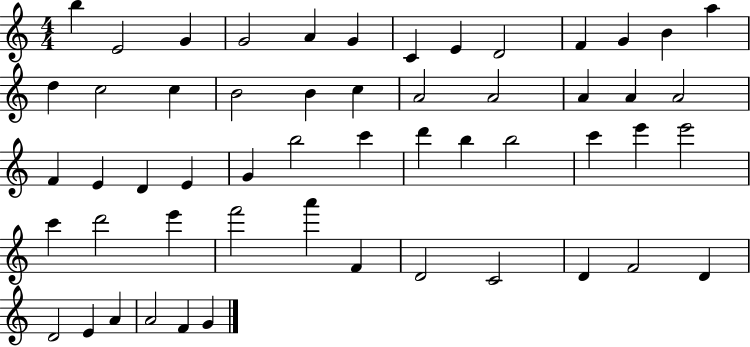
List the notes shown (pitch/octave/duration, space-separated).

B5/q E4/h G4/q G4/h A4/q G4/q C4/q E4/q D4/h F4/q G4/q B4/q A5/q D5/q C5/h C5/q B4/h B4/q C5/q A4/h A4/h A4/q A4/q A4/h F4/q E4/q D4/q E4/q G4/q B5/h C6/q D6/q B5/q B5/h C6/q E6/q E6/h C6/q D6/h E6/q F6/h A6/q F4/q D4/h C4/h D4/q F4/h D4/q D4/h E4/q A4/q A4/h F4/q G4/q